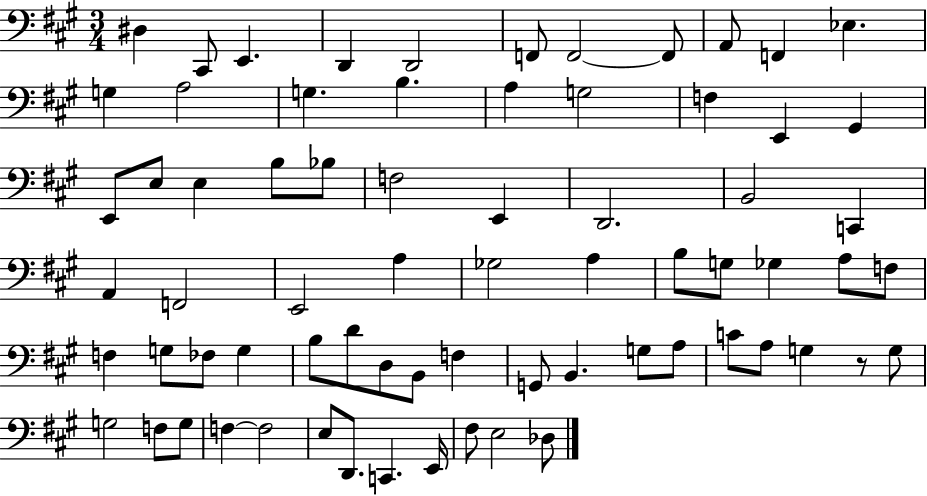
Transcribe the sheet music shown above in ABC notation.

X:1
T:
M:3/4
L:1/8
K:A clef=bass
^D,2 C,, E,,3 | D,,2 D,,4 | =F,, =F,,4- =F,, | A,, =F,,2 _E,3 |
=G,2 A,4 | =G,3 B,3 | A,2 =G,4 | =F,2 E,,2 G,,2 |
E,, E, E,2 B, _B, | =F,4 E,,2 | D,,6 | B,,4 =C,,2 |
A,,2 =F,,4 | E,,4 A,2 | _G,4 A,2 | B, =G, _G,2 A, =F, |
=F,2 =G, _F, =G,2 | B, D D, B,, =F,2 | =G,, B,,3 =G, A, | =C A, =G,2 z =G, |
=G,4 =F, =G, | =F,2- =F,4 | E, D,,3/2 =C,,3 E,,/2 | F, E,4 _D, |]